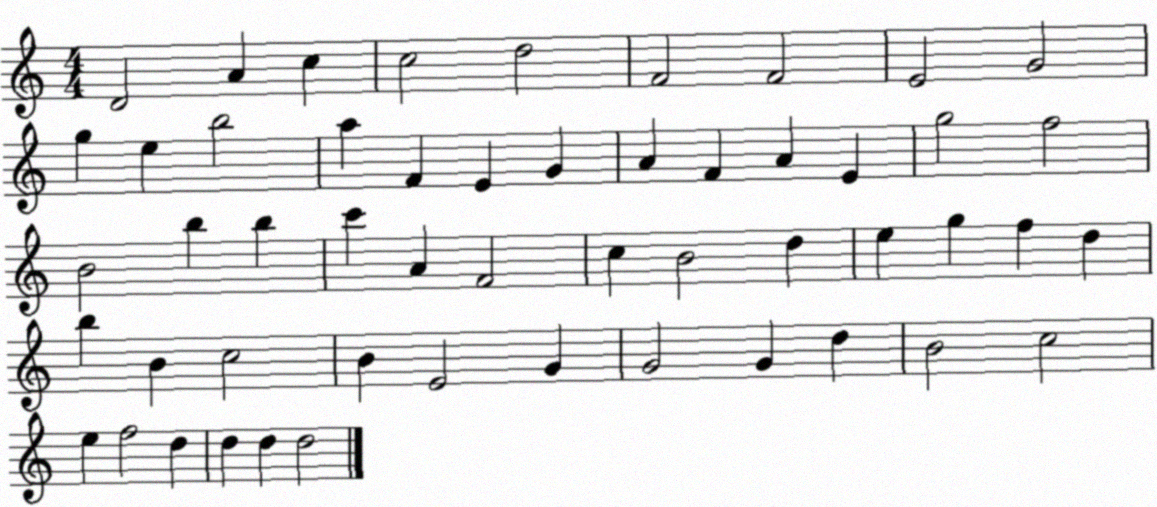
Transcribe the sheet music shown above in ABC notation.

X:1
T:
M:4/4
L:1/8
K:C
D4 A2 c2 | c4 d4 | F4 F4 | E4 G4 |
g2 e2 b4 | a2 F2 E2 G2 | A2 F2 A2 E2 | g4 f4 |
B4 b2 b2 | c'2 A2 F4 | c2 B4 d2 | e2 g2 f2 d2 |
b2 B2 c4 | B2 E4 G2 | G4 G2 d2 | B4 c4 |
e2 f4 d2 | d2 d2 d4 |]